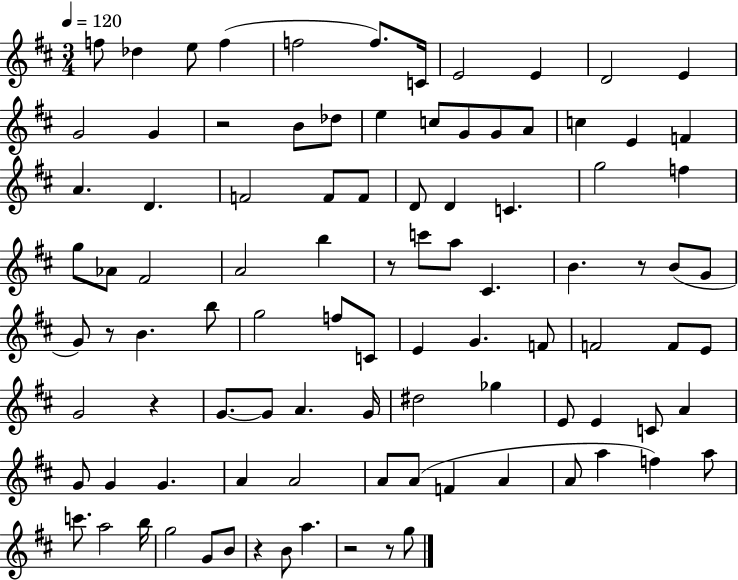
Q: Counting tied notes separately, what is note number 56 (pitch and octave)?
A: E4